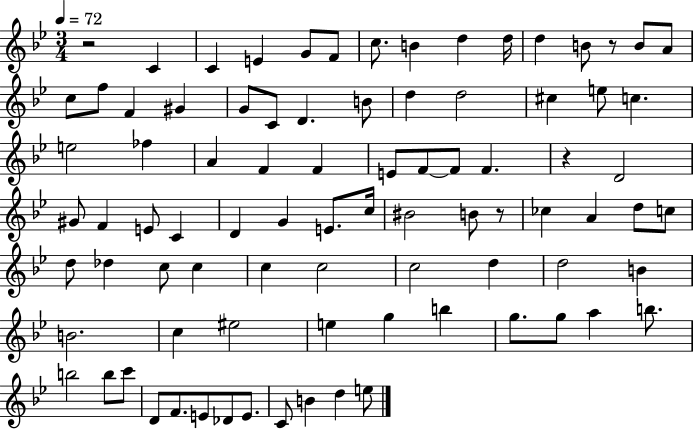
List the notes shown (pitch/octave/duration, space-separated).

R/h C4/q C4/q E4/q G4/e F4/e C5/e. B4/q D5/q D5/s D5/q B4/e R/e B4/e A4/e C5/e F5/e F4/q G#4/q G4/e C4/e D4/q. B4/e D5/q D5/h C#5/q E5/e C5/q. E5/h Fb5/q A4/q F4/q F4/q E4/e F4/e F4/e F4/q. R/q D4/h G#4/e F4/q E4/e C4/q D4/q G4/q E4/e. C5/s B#4/h B4/e R/e Cb5/q A4/q D5/e C5/e D5/e Db5/q C5/e C5/q C5/q C5/h C5/h D5/q D5/h B4/q B4/h. C5/q E#5/h E5/q G5/q B5/q G5/e. G5/e A5/q B5/e. B5/h B5/e C6/e D4/e F4/e. E4/e Db4/e E4/e. C4/e B4/q D5/q E5/e